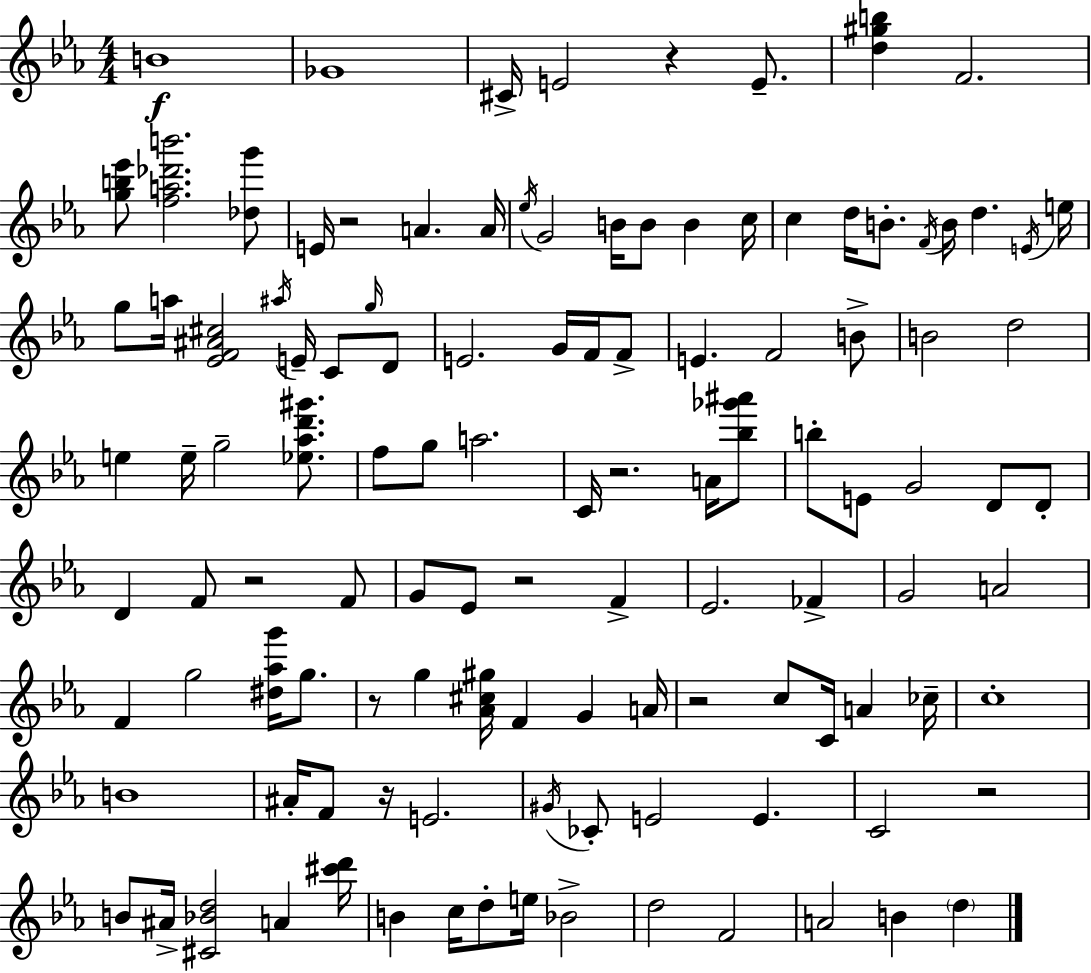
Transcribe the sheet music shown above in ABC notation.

X:1
T:
M:4/4
L:1/8
K:Eb
!f!=B8 | _G8 | !accent!^C/2 =E4 z2 !tenuto!=E3/2 | [d^g=b]2 F6 |
[g=be'] [f=a_d'=b']6 [_dg'] | =E/2 z4 =A3 =A/2 | {/e/2} G4 =B/2 =B =B2 c/2 | c2 d/2 .=B3/2 {/F/2} =B/2 d3 {/=E/2} =e/2 |
g =a/2 [EF^A^c]4 {/^a/2} !tenuto!=E/2 =C {g/2} D | =E6 G/2 F/2 !accent!F | =E3 F4 !accent!=B | =B4 d4 |
=e2 !tenuto!=e/2 !tenuto!g4 [_ead'^g']3/2 | f g =a6 | C/2 z6 =A/2 [b_g'^a'] | .=b =E G4 D .D |
D2 F z4 F | G E z4 !accent!F2 | E6 !accent!_F2 | G4 =A4 |
F2 g4 [^dag']/2 g3/2 | z g2 [A^c^g]/2 F2 =G2 =A/2 | z4 c C/2 =A2 !tenuto!_c/2 | .c8 |
=B8 | .^A/2 F z/2 =E6 | {/^G/2} ._C =E4 =E3 | C4 z4 |
=B !accent!^A/2 [^C_Bd]4 =A2 [^c'd']/2 | =B2 c/2 .d =e/2 !accent!_B4 | d4 F4 | =A4 =B2 d2 |]